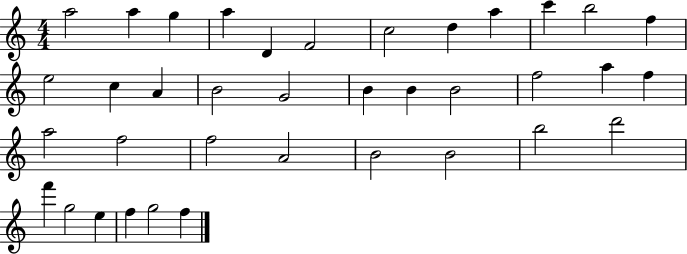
X:1
T:
M:4/4
L:1/8
K:C
a4 a2 g2 | a2 D2 F4 | c4 d2 a2 | c'2 b4 f2 |
e4 c2 A2 | B4 G4 | B2 B2 B4 | f4 a2 f2 |
a4 f4 | f4 A4 | B4 B4 | b4 d'4 |
f'2 g4 e2 | f2 g4 f2 |]